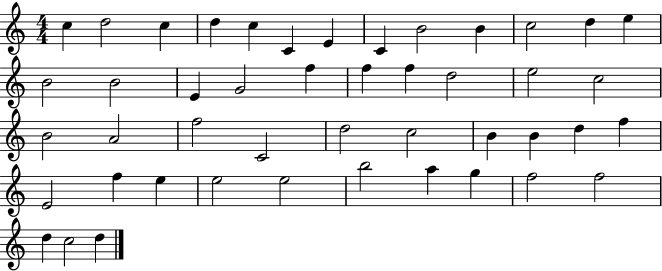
C5/q D5/h C5/q D5/q C5/q C4/q E4/q C4/q B4/h B4/q C5/h D5/q E5/q B4/h B4/h E4/q G4/h F5/q F5/q F5/q D5/h E5/h C5/h B4/h A4/h F5/h C4/h D5/h C5/h B4/q B4/q D5/q F5/q E4/h F5/q E5/q E5/h E5/h B5/h A5/q G5/q F5/h F5/h D5/q C5/h D5/q